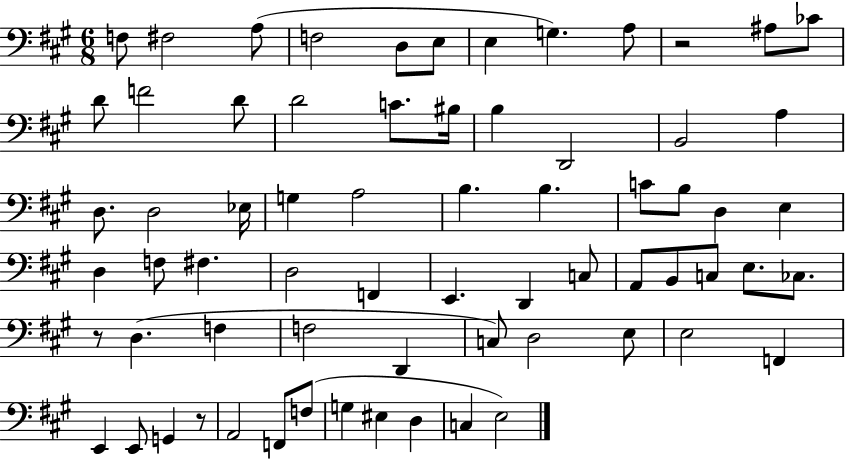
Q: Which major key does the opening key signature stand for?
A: A major